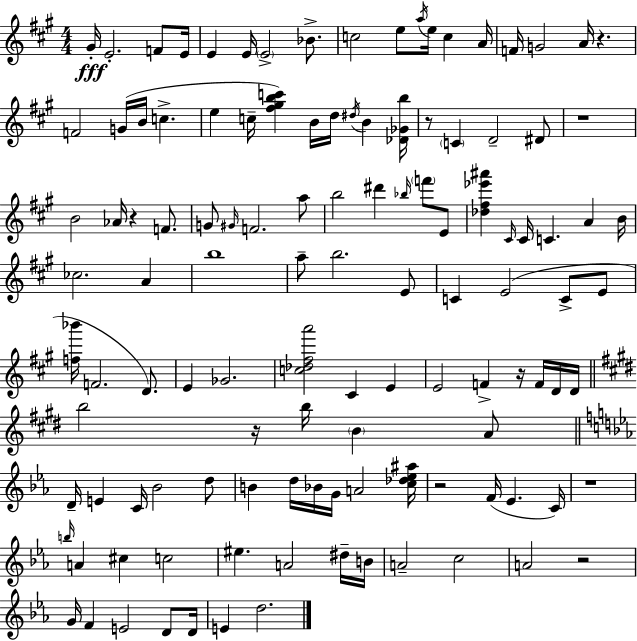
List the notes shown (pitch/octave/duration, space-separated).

G#4/s E4/h. F4/e E4/s E4/q E4/s E4/h Bb4/e. C5/h E5/e {A5/s} E5/s C5/q A4/s F4/s G4/h A4/s R/q. F4/h G4/s B4/s C5/q. E5/q C5/s [F#5,G#5,B5,C6]/q B4/s D5/s {D#5/s} B4/q [Db4,Gb4,B5]/s R/e C4/q D4/h D#4/e R/w B4/h Ab4/s R/q F4/e. G4/e {G#4/s} F4/h. A5/e B5/h D#6/q {Bb5/s} F6/e E4/e [Db5,F#5,Eb6,A#6]/q {C#4/s} C#4/s C4/q. A4/q B4/s Cb5/h. A4/q B5/w A5/e B5/h. E4/e C4/q E4/h C4/e E4/e [F5,Bb6]/s F4/h. D4/e. E4/q Gb4/h. [C5,Db5,F#5,A6]/h C#4/q E4/q E4/h F4/q R/s F4/s D4/s D4/s B5/h R/s B5/s B4/q A4/e D4/s E4/q C4/s Bb4/h D5/e B4/q D5/s Bb4/s G4/s A4/h [C5,Db5,Eb5,A#5]/s R/h F4/s Eb4/q. C4/s R/w {B5/s} A4/q C#5/q C5/h E#5/q. A4/h D#5/s B4/s A4/h C5/h A4/h R/h G4/s F4/q E4/h D4/e D4/s E4/q D5/h.